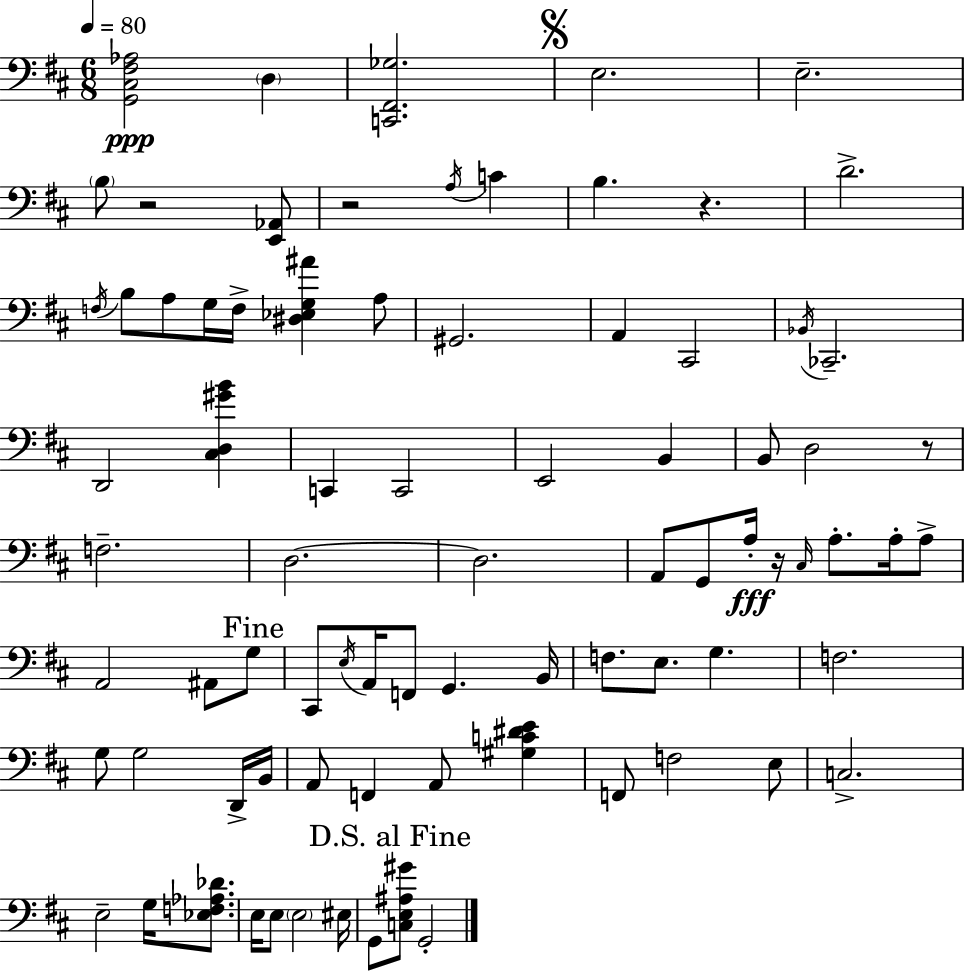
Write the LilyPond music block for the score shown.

{
  \clef bass
  \numericTimeSignature
  \time 6/8
  \key d \major
  \tempo 4 = 80
  <g, cis fis aes>2\ppp \parenthesize d4 | <c, fis, ges>2. | \mark \markup { \musicglyph "scripts.segno" } e2. | e2.-- | \break \parenthesize b8 r2 <e, aes,>8 | r2 \acciaccatura { a16 } c'4 | b4. r4. | d'2.-> | \break \acciaccatura { f16 } b8 a8 g16 f16-> <dis ees g ais'>4 a8 | gis,2. | a,4 cis,2 | \acciaccatura { bes,16 } ces,2.-- | \break d,2 <cis d gis' b'>4 | c,4 c,2 | e,2 b,4 | b,8 d2 r8 | \break f2.-- | d2.~ | d2. | a,8 g,8 a16-.\fff r16 \grace { cis16 } a8.-. a16-. a8-> | \break a,2 ais,8 g8 | \once \override Score.RehearsalMark.break-visibility = #begin-of-line-invisible \once \override Score.RehearsalMark.self-alignment-X = #RIGHT \mark "Fine" cis,8 \acciaccatura { e16 } a,16 f,8 g,4. b,16 | f8. e8. g4. | f2. | \break g8 g2 d,16-> b,16 | a,8 f,4 a,8 <gis c' dis' e'>4 | f,8 f2 e8 | c2.-> | \break e2-- g16 <ees f aes des'>8. | e16 e8 \parenthesize e2 eis16 | g,8 <c e ais gis'>8 g,2-. | \once \override Score.RehearsalMark.break-visibility = #begin-of-line-invisible \once \override Score.RehearsalMark.self-alignment-X = #RIGHT \mark "D.S. al Fine" \bar "|."
}